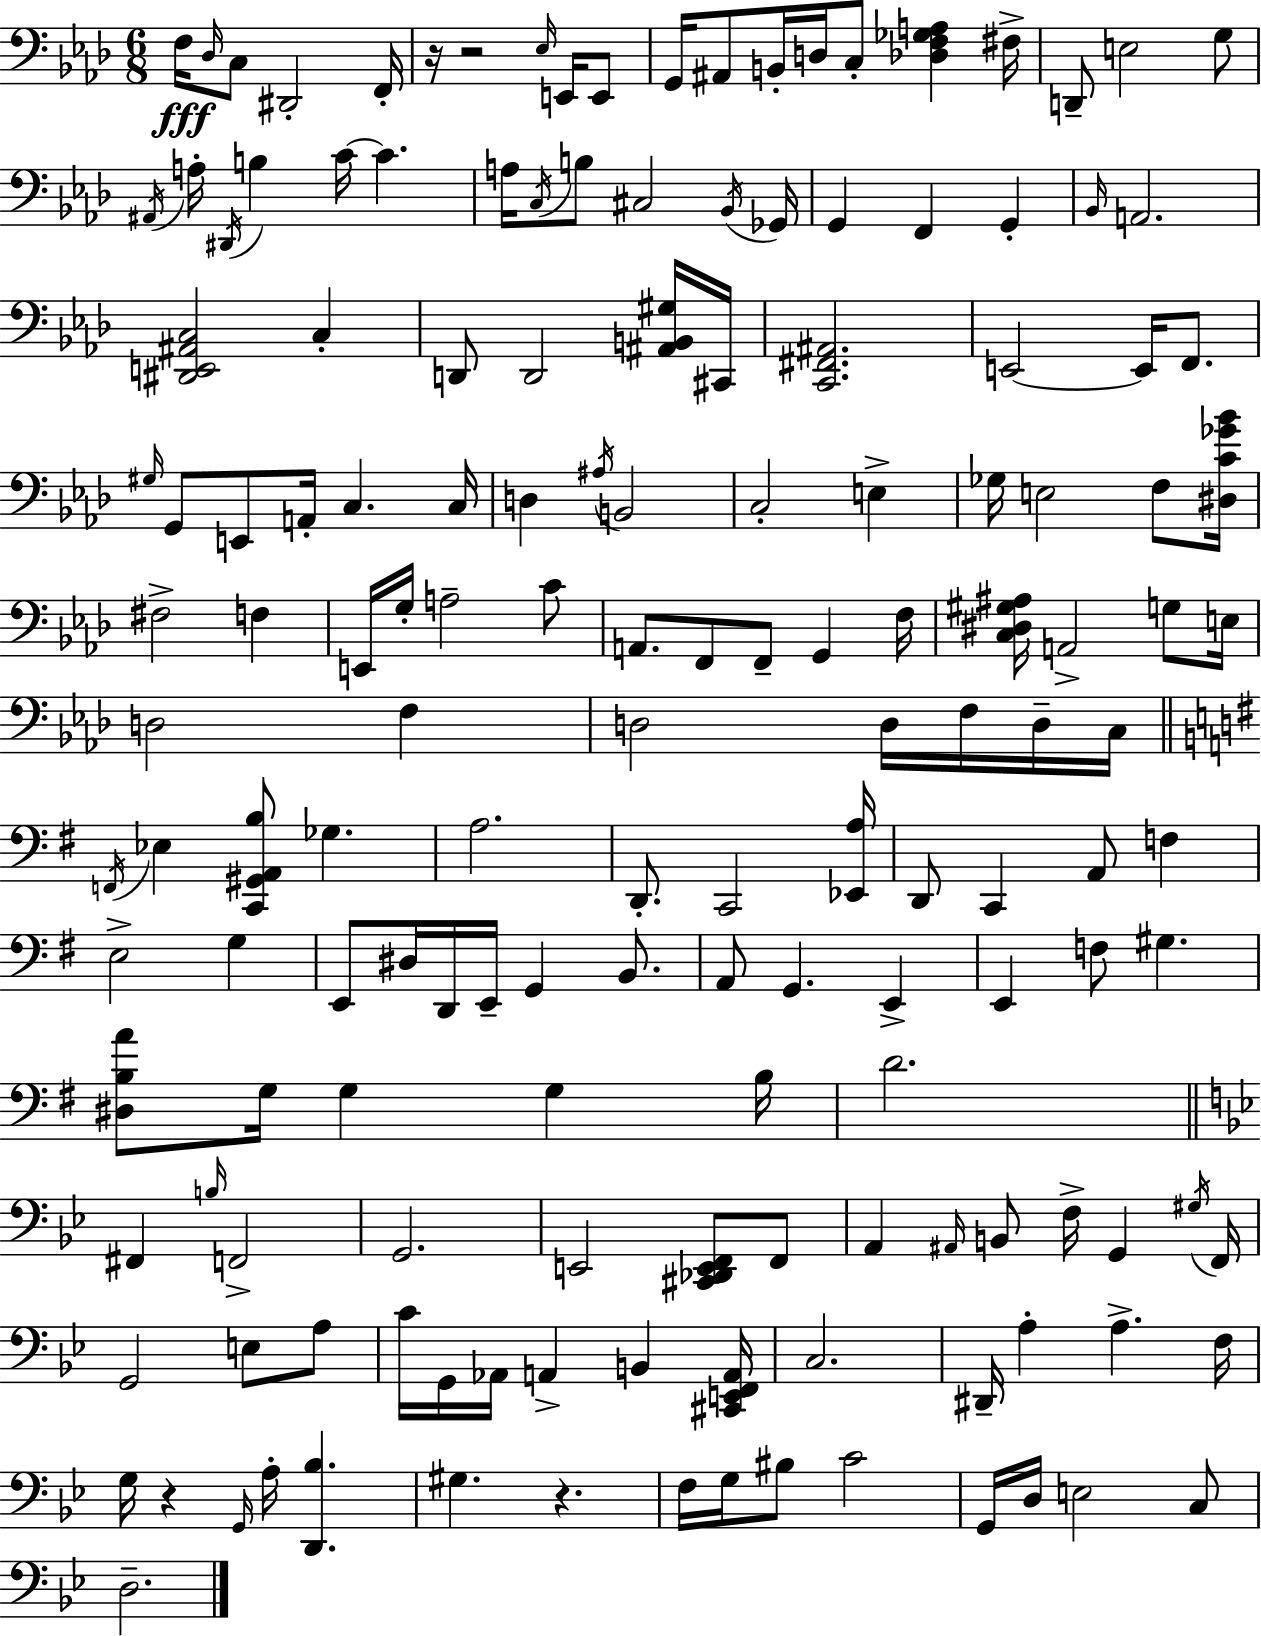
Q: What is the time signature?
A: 6/8